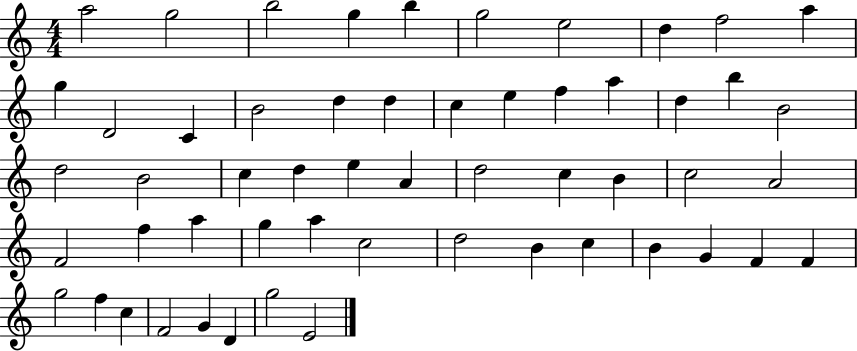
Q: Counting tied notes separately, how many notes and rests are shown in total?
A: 55